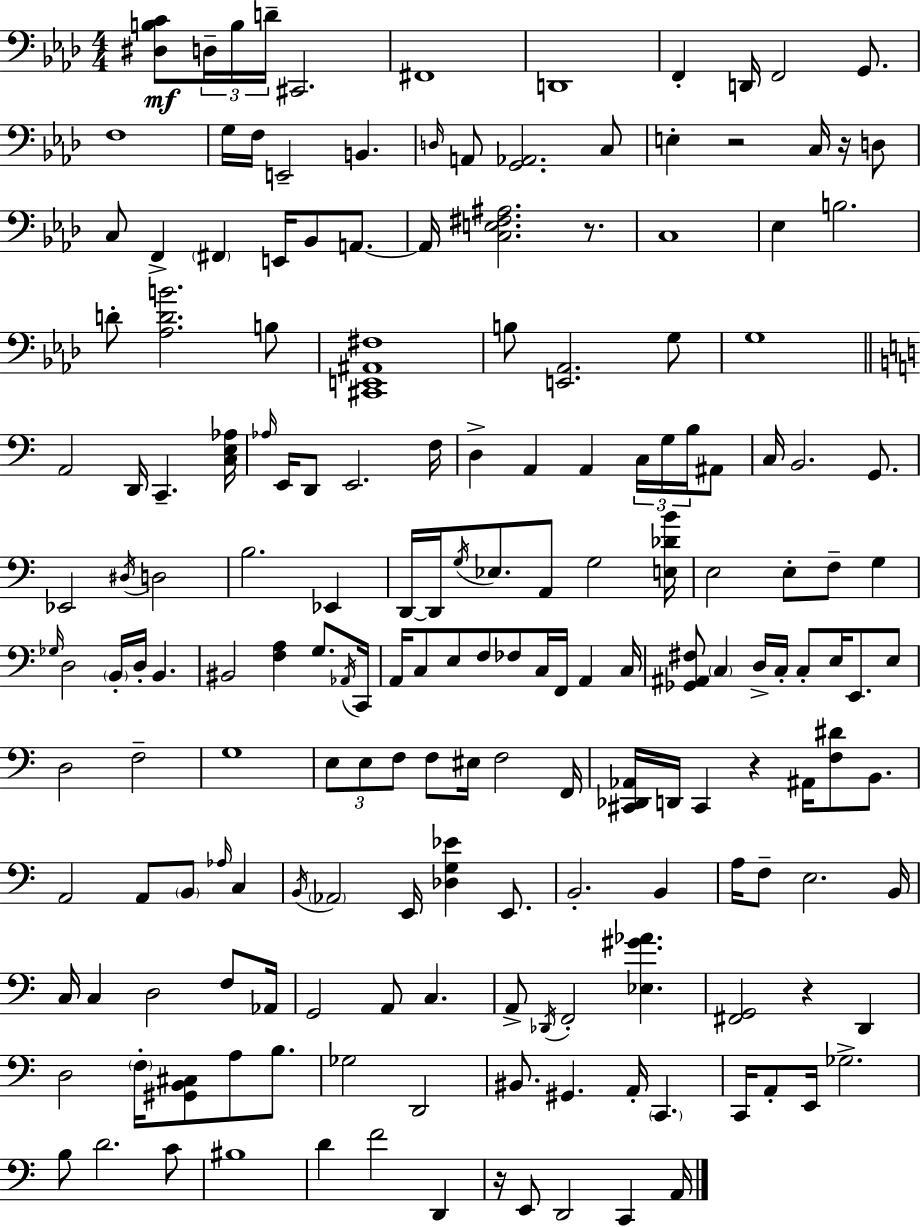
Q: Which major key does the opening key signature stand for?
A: Ab major